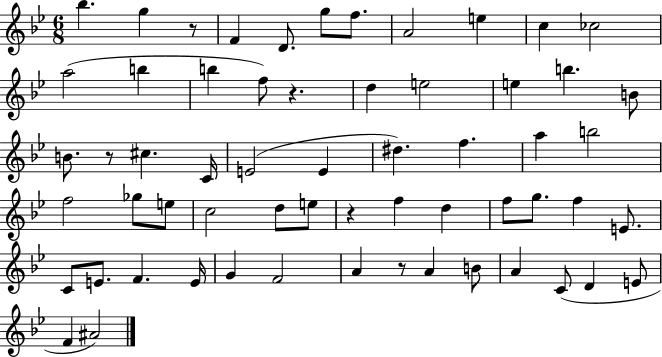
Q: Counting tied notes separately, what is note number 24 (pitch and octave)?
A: E4